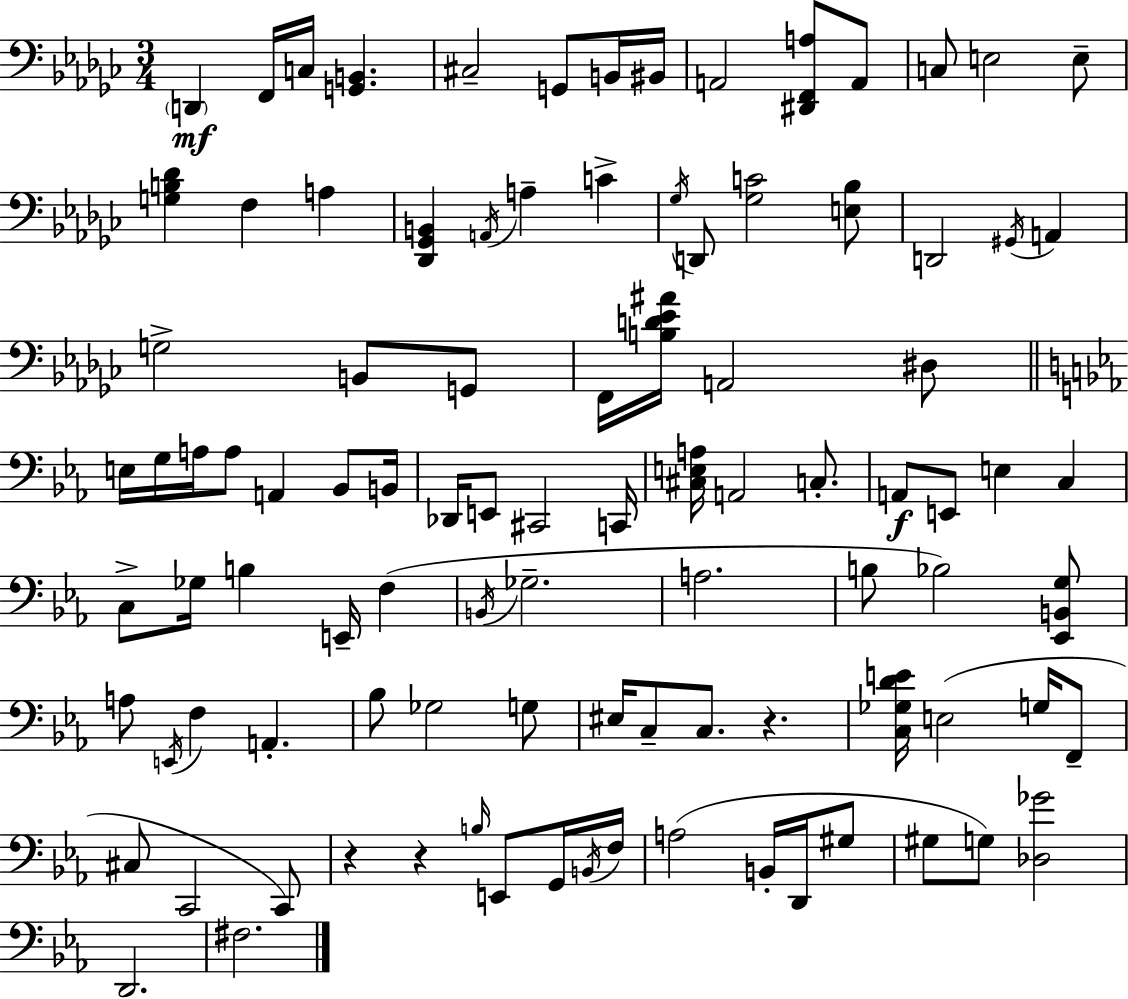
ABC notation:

X:1
T:
M:3/4
L:1/8
K:Ebm clef=bass
!mf!=D,,2 F,,/2 =C,/2 [=G,,=B,,]3 | !tenuto!^C,4 =G,, =B,,/2 ^B,,/2 | =A,,4 [^D,,F,,=A,] =A,, | =C, =E,4 !tenuto!=E, |
[=G,=B,D]2 F,2 =A,2 | [D,,G,,=B,,]2 {/=A,,/2} !tenuto!=A,2 !accent!=C2 | {/G,/2} =D,, [G,=C]4 [=E,B,] | =D,,4 {/^G,,/2} =A,,2 |
!accent!=G,4 =B,, =G,, | F,,/2 [=B,=DE^A]/2 =A,,4 ^D, ||
K:Eb clef=bass
=E,/2 G,/2 =A,/2 =A, =A,,2 B,, =B,,/2 | _D,,/2 =E,, ^C,,4 =C,,/2 | [^C,=E,=A,]/2 =A,,4 .=C,3/2 | !f!=A,, =E,, =E,2 C,2 |
!accent!C, _G,/2 =B,2 !tenuto!=E,,/2 (F,2 | {/=B,,/2} !tenuto!_G,6 | =A,6 | =B, _B,4) [E,,=B,,G,] |
=A, {/=E,,/2} F,2 .=A,,3 | B, _G,4 =G, | ^E,/2 !tenuto!C, C,3/2 z3 | [C,_G,D=E]/2 (=E,4 =G,/2 !tenuto!F,, |
^C, =C,,4 =C,,) | z2 z2 {=B,/2} =E,, G,,/2 {/=B,,/2} F,/2 | (=A,4 .=B,,/2 D,,/2 ^G, | ^G, =G,) [_D,_G]4 |
D,,6 | ^F,6 |]